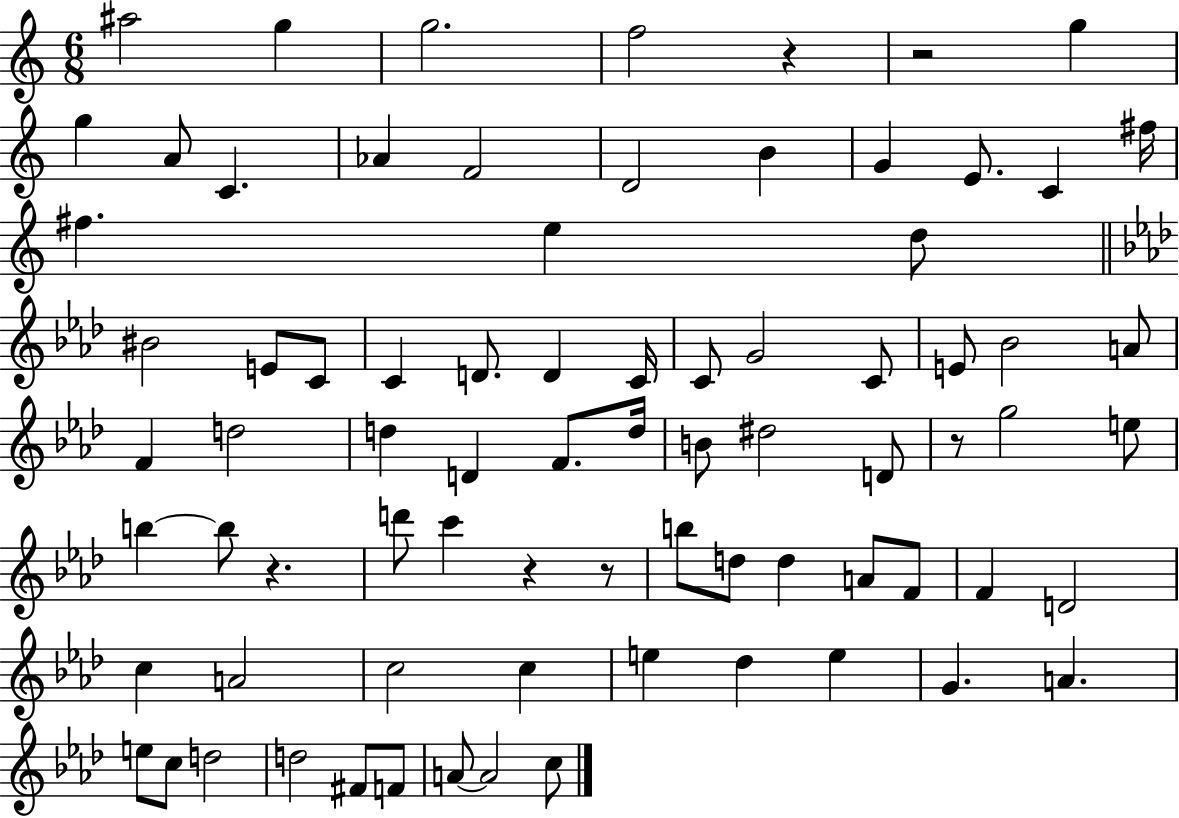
{
  \clef treble
  \numericTimeSignature
  \time 6/8
  \key c \major
  ais''2 g''4 | g''2. | f''2 r4 | r2 g''4 | \break g''4 a'8 c'4. | aes'4 f'2 | d'2 b'4 | g'4 e'8. c'4 fis''16 | \break fis''4. e''4 d''8 | \bar "||" \break \key aes \major bis'2 e'8 c'8 | c'4 d'8. d'4 c'16 | c'8 g'2 c'8 | e'8 bes'2 a'8 | \break f'4 d''2 | d''4 d'4 f'8. d''16 | b'8 dis''2 d'8 | r8 g''2 e''8 | \break b''4~ b''8 r4. | d'''8 c'''4 r4 r8 | b''8 d''8 d''4 a'8 f'8 | f'4 d'2 | \break c''4 a'2 | c''2 c''4 | e''4 des''4 e''4 | g'4. a'4. | \break e''8 c''8 d''2 | d''2 fis'8 f'8 | a'8~ a'2 c''8 | \bar "|."
}